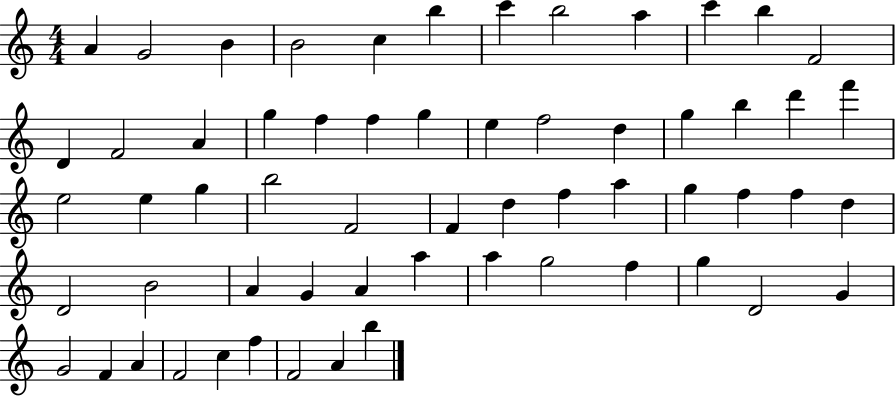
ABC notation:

X:1
T:
M:4/4
L:1/8
K:C
A2 G4 B2 | B4 c2 b2 | c'2 b4 a2 | c'2 b2 F4 |
D2 F4 A2 | g2 f2 f2 g2 | e2 f4 d2 | g2 b2 d'2 f'2 |
e4 e2 g2 | b4 F4 | F2 d2 f2 a2 | g2 f2 f2 d2 |
D4 B4 | A2 G2 A2 a2 | a2 g4 f2 | g2 D4 G2 |
G4 F2 A2 | F4 c2 f2 | F4 A2 b2 |]